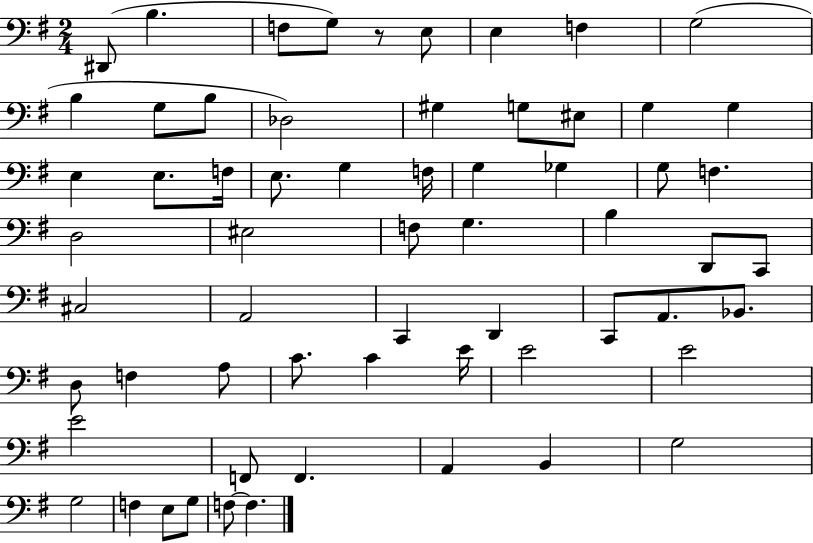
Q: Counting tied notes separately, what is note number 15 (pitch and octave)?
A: E#3